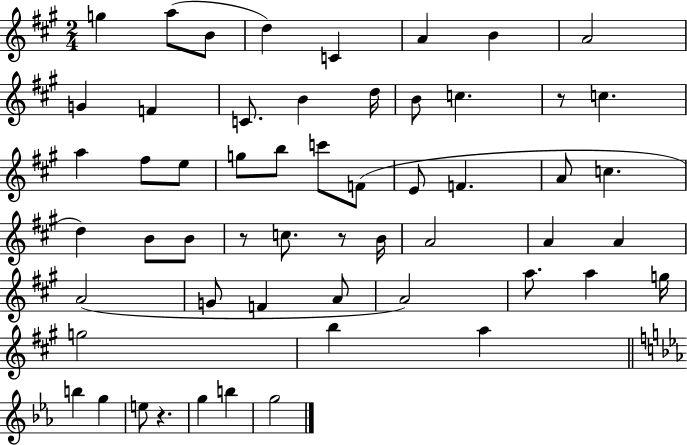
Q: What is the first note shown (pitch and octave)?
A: G5